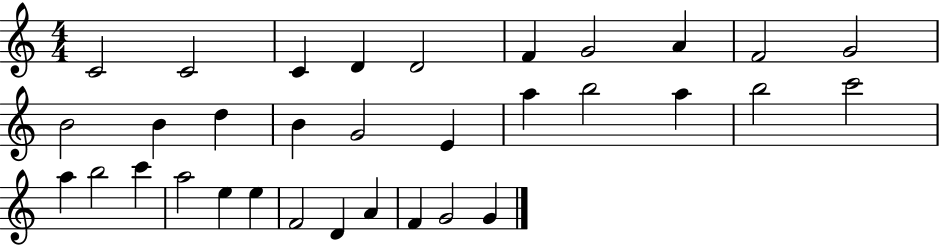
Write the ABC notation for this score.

X:1
T:
M:4/4
L:1/8
K:C
C4 C4 | C2 D2 D4 | F2 G4 A2 | F4 G4 |
B4 B2 d2 | B2 G4 E2 | a2 b4 a2 | b4 c'4 |
a2 b4 c'2 | a4 e2 e2 | F4 D2 A2 | F2 G4 G2 |]